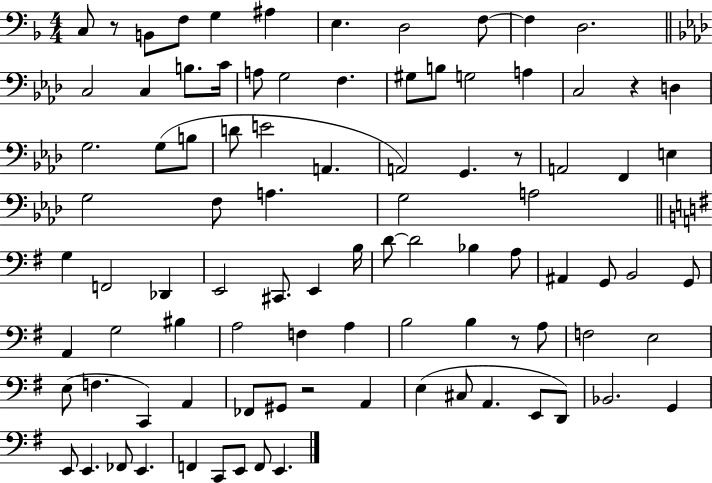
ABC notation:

X:1
T:
M:4/4
L:1/8
K:F clef=bass
C, z =B,, F, G,2 ^A,2 | E,3 D,4 F,- | F,2 D,6 ||
K:Ab clef=bass
C,4 C,2 =B,3/2 C/2 | =A, G,4 F,3 | ^G, =B, =G,4 =A,2 | C,4 z2 =D,2 |
G,6 (G, =B, | =D =E4 =A,,3 | =A,,4) G,,3 z | =A,,4 F,,2 =E,2 |
G,4 F, =A,3 | G,4 =A,4 ||
K:Em clef=bass
G,2 =F,,4 _D,,2 | E,,4 ^C,,3/2 E,,2 B,/2 | D- D4 _B,2 A, | ^A,,2 G,, B,,4 G,, |
A,,2 G,4 ^B,2 | A,4 =F,2 A,2 | B,4 B,2 z A, | =F,4 E,4 |
(E, =F,3 C,,2) A,,2 | _F,, ^G,, z4 A,,2 | (E,2 ^C, A,,3 E,, D,,) | _B,,6 G,,2 |
E,, E,,3 _F,, E,,3 | =F,,2 C,, E,, =F,, E,,3 |]